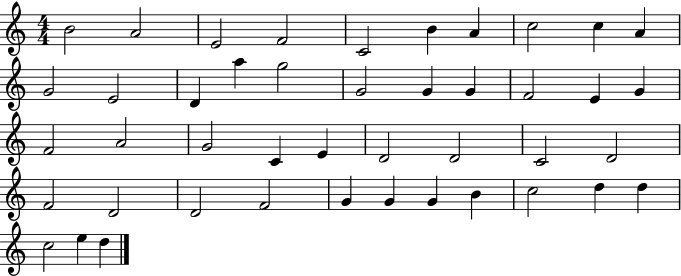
{
  \clef treble
  \numericTimeSignature
  \time 4/4
  \key c \major
  b'2 a'2 | e'2 f'2 | c'2 b'4 a'4 | c''2 c''4 a'4 | \break g'2 e'2 | d'4 a''4 g''2 | g'2 g'4 g'4 | f'2 e'4 g'4 | \break f'2 a'2 | g'2 c'4 e'4 | d'2 d'2 | c'2 d'2 | \break f'2 d'2 | d'2 f'2 | g'4 g'4 g'4 b'4 | c''2 d''4 d''4 | \break c''2 e''4 d''4 | \bar "|."
}